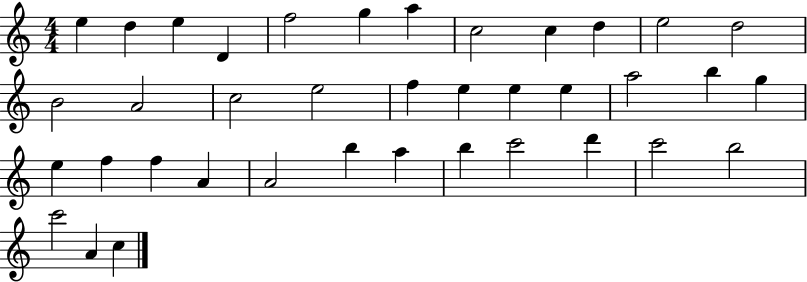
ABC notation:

X:1
T:
M:4/4
L:1/8
K:C
e2 d2 e2 D2 | f4 g2 a2 | c4 c2 d2 | e4 d4 |
B4 A4 | c4 e4 | f2 e2 e2 e2 | a4 b2 g2 |
e2 f2 f2 A2 | A4 b2 a2 | b2 c'4 d'2 | c'4 b4 |
c'4 A2 c2 |]